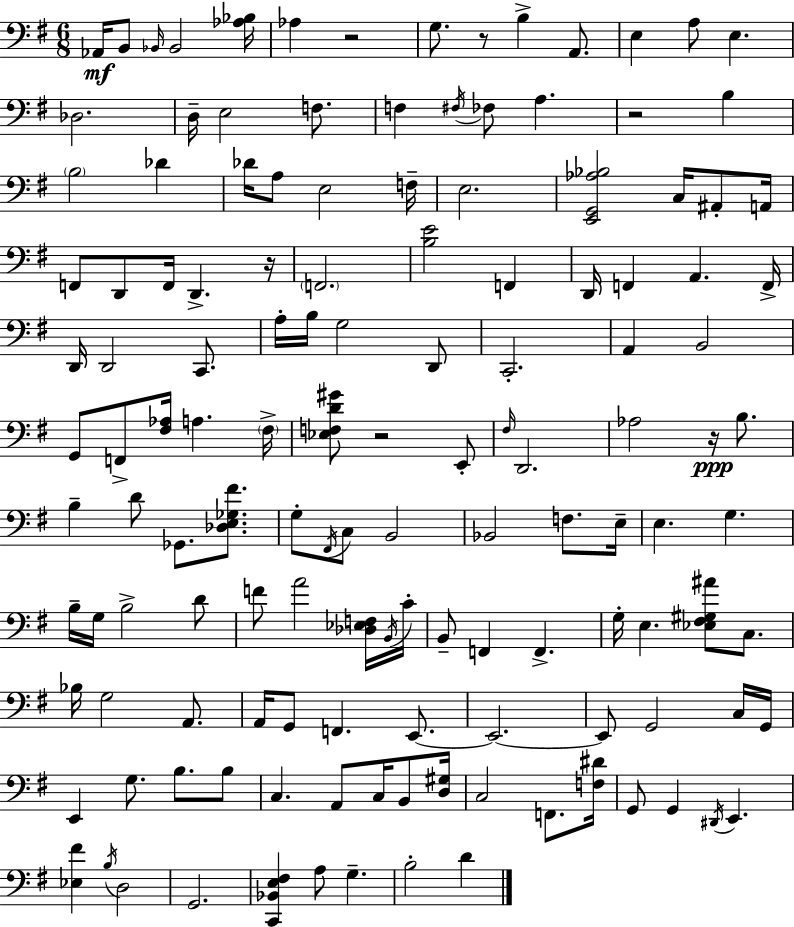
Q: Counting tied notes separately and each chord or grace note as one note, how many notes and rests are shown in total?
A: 136